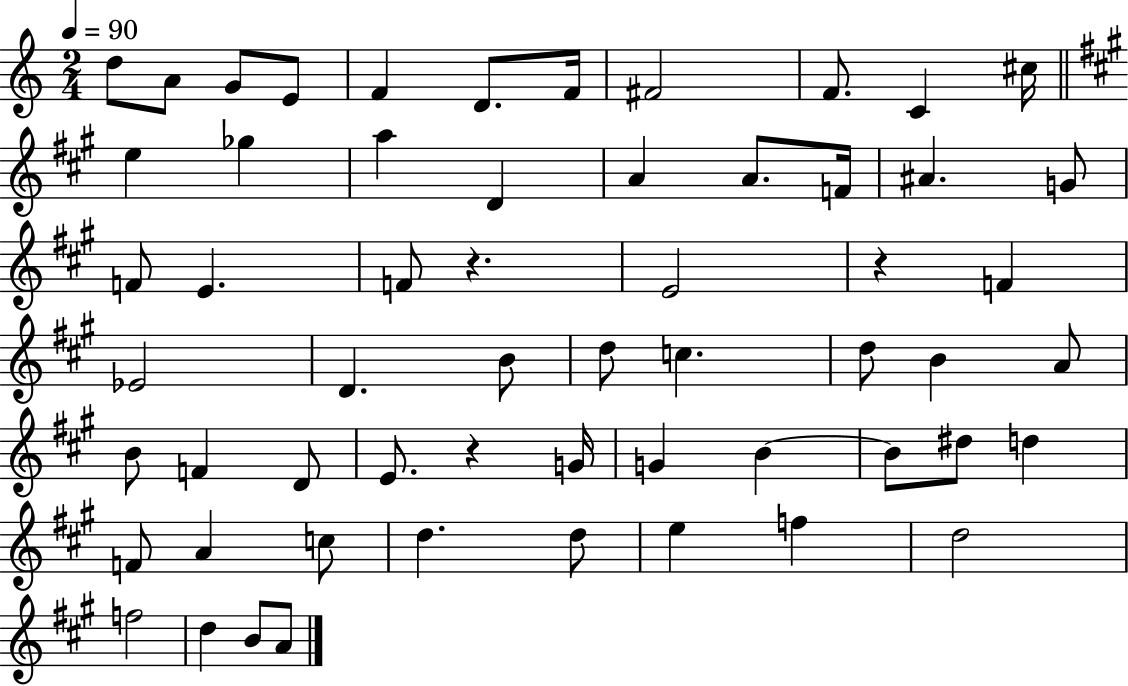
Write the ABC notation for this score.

X:1
T:
M:2/4
L:1/8
Q:1/4=90
K:C
d A G E | F2 D3/2 F/2 | ^F4 | F3/2 C2 ^c/2 ||
K:A
e2 _g2 | a2 D2 | A2 A3/2 =F/2 | ^A3 =G |
=F E3 | =F z3 | E4 | z2 =F2 |
_E4 | D3 B | d =c3 | d B2 A |
B =F2 D | E3/2 z2 =G/2 | =G2 B2- | B ^d =d2 |
=F A2 =c | d3 d | e2 =f2 | d4 |
=f4 | d2 B A |]